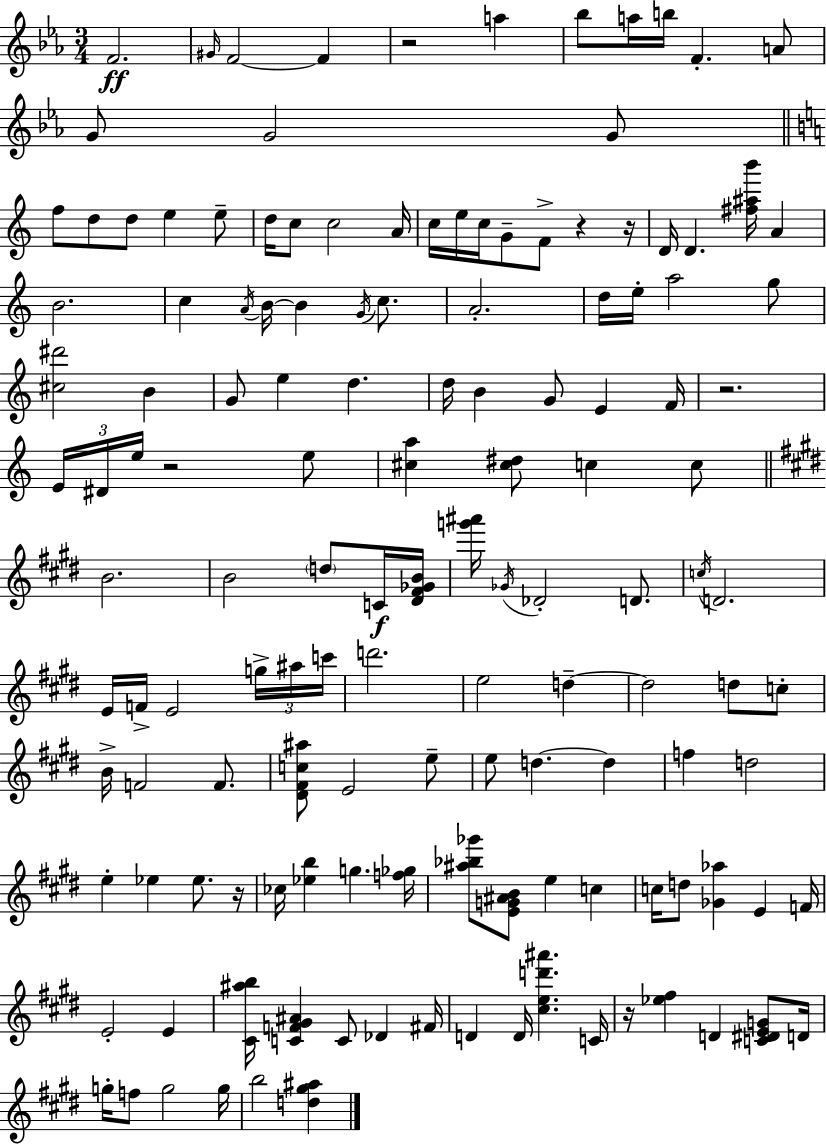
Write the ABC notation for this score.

X:1
T:
M:3/4
L:1/8
K:Cm
!ff!F6 | {^G/2} F4- F2 | z4 =a2 | b =a/2 =b/2 .F3 =A |
G G4 G ||
K:C
f d d e2 !tenuto!e | d/2 c c4 A/2 | c/2 e/2 c/2 !tenuto!G !accent!F z2 z/2 | D/2 D3 [^f^ab']/2 =A2 |
B6 | c2 {/A/2} B/2- B2 {/G/2} c3/2 | .A6 | d/2 .e/2 a4 g |
[^c^d']4 B2 | G e2 d3 | d/2 B2 G E2 F/2 | z6 |
(3E/2 ^D/2 e/2 z4 e | [^ca]2 [^c^d] =c2 =c ||
K:E
B6 | B4 =d !f!=C/2 [^DF_GB]/2 | [=g'^a']/2 {/_G/2} ._D4 =D3/2 | {/=c/2} =D6 |
E/2 !accent!=F/2 E4 (3!accent!=g/2 ^a/2 =c'/2 | =d'6 | e4 !tenuto!=d2- | =d4 =d .=c |
!accent!B/2 =F4 =F3/2 | [DF=c^a] E4 !tenuto!e | e =d3- =d2 | =f2 =d4 |
.e2 _e2 _e3/2 z/2 | _c/2 [_eb]2 =g3 [=f_g]/2 | [^a_b_g'] [E=G^A=B] e2 =c2 | =c/2 =d [_G_a]2 E2 =F/2 |
.E4 E2 | [C^ab]/2 [=C=FG^A]2 =C _D2 ^F/2 | =D2 =D/2 [ce=d'^a']3 =C/2 | z/2 [_ef]2 =D2 [=C^D=E=G] =D/2 |
.=g/2 =f =g4 =g/2 | b4 [=dg^a]2 |]